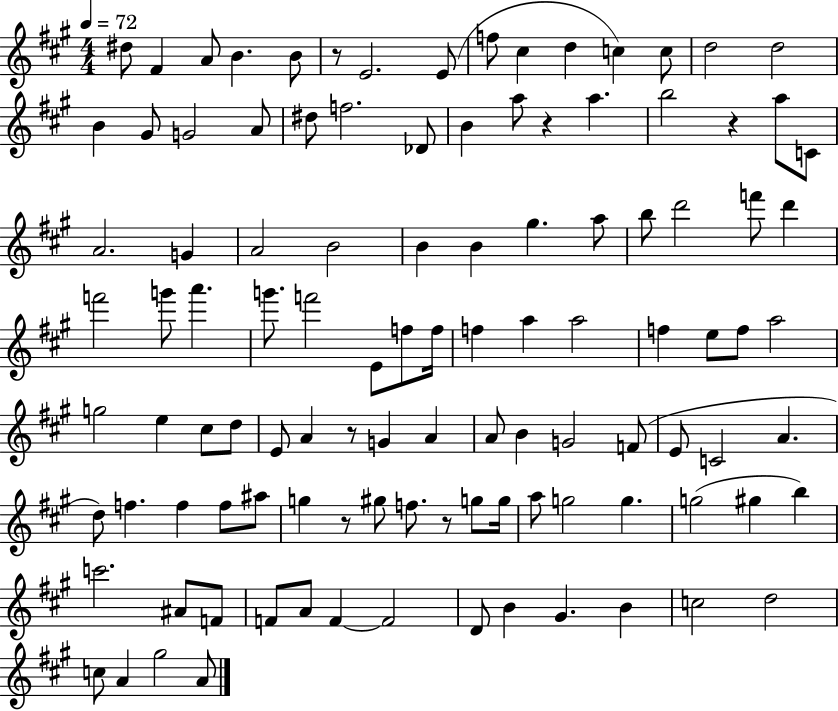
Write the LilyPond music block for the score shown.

{
  \clef treble
  \numericTimeSignature
  \time 4/4
  \key a \major
  \tempo 4 = 72
  dis''8 fis'4 a'8 b'4. b'8 | r8 e'2. e'8( | f''8 cis''4 d''4 c''4) c''8 | d''2 d''2 | \break b'4 gis'8 g'2 a'8 | dis''8 f''2. des'8 | b'4 a''8 r4 a''4. | b''2 r4 a''8 c'8 | \break a'2. g'4 | a'2 b'2 | b'4 b'4 gis''4. a''8 | b''8 d'''2 f'''8 d'''4 | \break f'''2 g'''8 a'''4. | g'''8. f'''2 e'8 f''8 f''16 | f''4 a''4 a''2 | f''4 e''8 f''8 a''2 | \break g''2 e''4 cis''8 d''8 | e'8 a'4 r8 g'4 a'4 | a'8 b'4 g'2 f'8( | e'8 c'2 a'4. | \break d''8) f''4. f''4 f''8 ais''8 | g''4 r8 gis''8 f''8. r8 g''8 g''16 | a''8 g''2 g''4. | g''2( gis''4 b''4) | \break c'''2. ais'8 f'8 | f'8 a'8 f'4~ f'2 | d'8 b'4 gis'4. b'4 | c''2 d''2 | \break c''8 a'4 gis''2 a'8 | \bar "|."
}